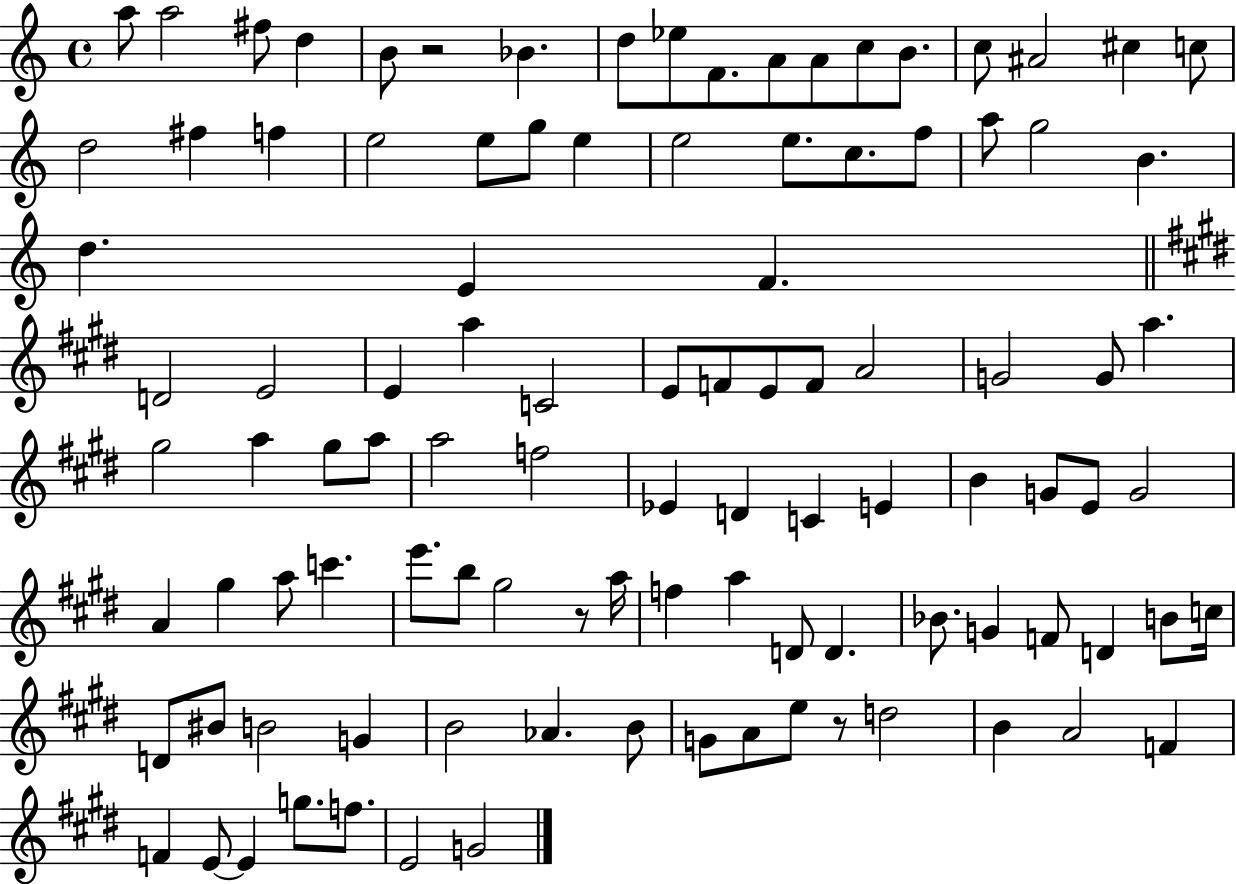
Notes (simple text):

A5/e A5/h F#5/e D5/q B4/e R/h Bb4/q. D5/e Eb5/e F4/e. A4/e A4/e C5/e B4/e. C5/e A#4/h C#5/q C5/e D5/h F#5/q F5/q E5/h E5/e G5/e E5/q E5/h E5/e. C5/e. F5/e A5/e G5/h B4/q. D5/q. E4/q F4/q. D4/h E4/h E4/q A5/q C4/h E4/e F4/e E4/e F4/e A4/h G4/h G4/e A5/q. G#5/h A5/q G#5/e A5/e A5/h F5/h Eb4/q D4/q C4/q E4/q B4/q G4/e E4/e G4/h A4/q G#5/q A5/e C6/q. E6/e. B5/e G#5/h R/e A5/s F5/q A5/q D4/e D4/q. Bb4/e. G4/q F4/e D4/q B4/e C5/s D4/e B#4/e B4/h G4/q B4/h Ab4/q. B4/e G4/e A4/e E5/e R/e D5/h B4/q A4/h F4/q F4/q E4/e E4/q G5/e. F5/e. E4/h G4/h